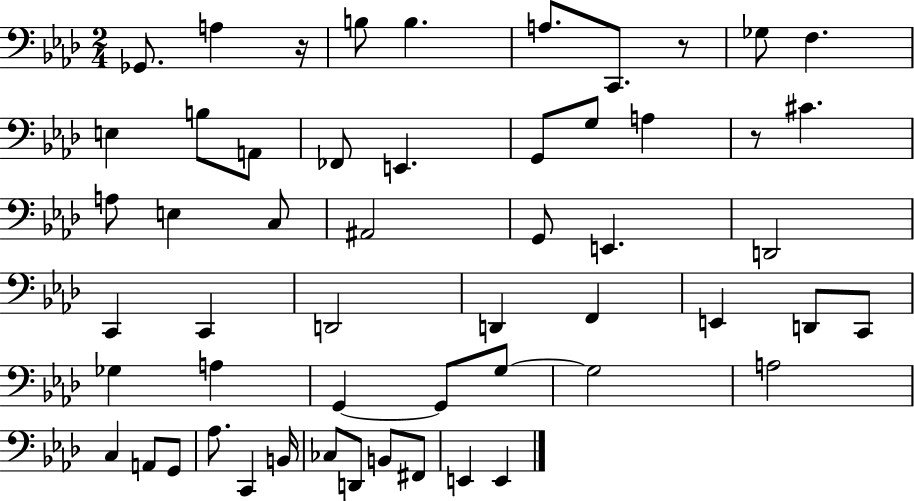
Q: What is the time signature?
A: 2/4